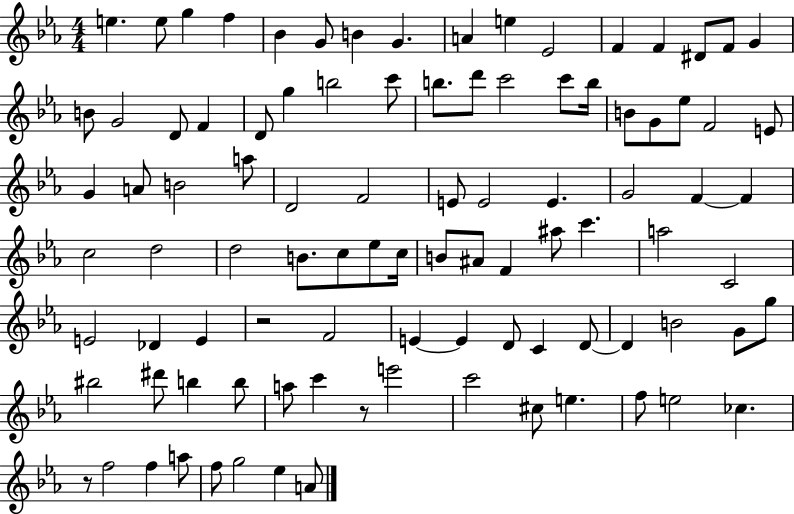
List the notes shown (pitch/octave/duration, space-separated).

E5/q. E5/e G5/q F5/q Bb4/q G4/e B4/q G4/q. A4/q E5/q Eb4/h F4/q F4/q D#4/e F4/e G4/q B4/e G4/h D4/e F4/q D4/e G5/q B5/h C6/e B5/e. D6/e C6/h C6/e B5/s B4/e G4/e Eb5/e F4/h E4/e G4/q A4/e B4/h A5/e D4/h F4/h E4/e E4/h E4/q. G4/h F4/q F4/q C5/h D5/h D5/h B4/e. C5/e Eb5/e C5/s B4/e A#4/e F4/q A#5/e C6/q. A5/h C4/h E4/h Db4/q E4/q R/h F4/h E4/q E4/q D4/e C4/q D4/e D4/q B4/h G4/e G5/e B#5/h D#6/e B5/q B5/e A5/e C6/q R/e E6/h C6/h C#5/e E5/q. F5/e E5/h Cb5/q. R/e F5/h F5/q A5/e F5/e G5/h Eb5/q A4/e